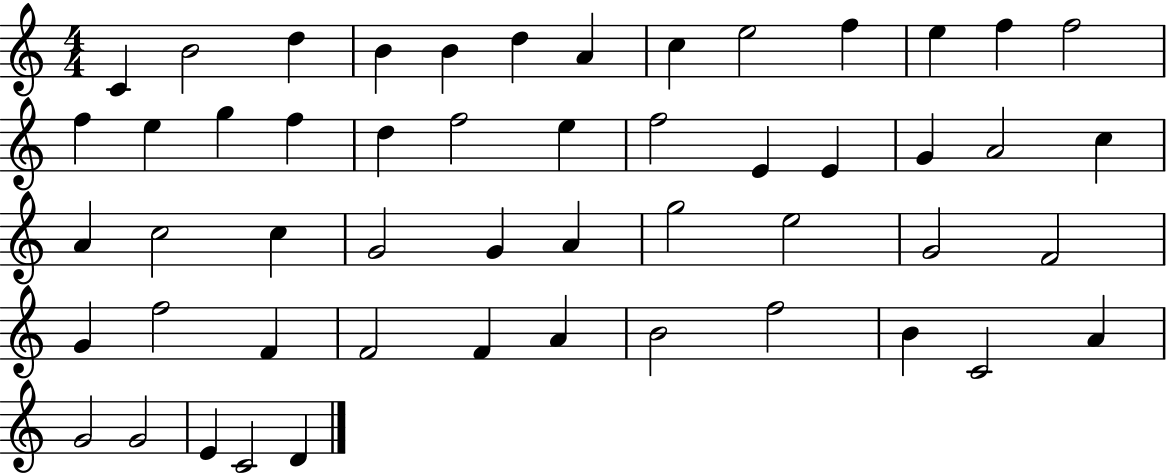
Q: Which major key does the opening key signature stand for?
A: C major